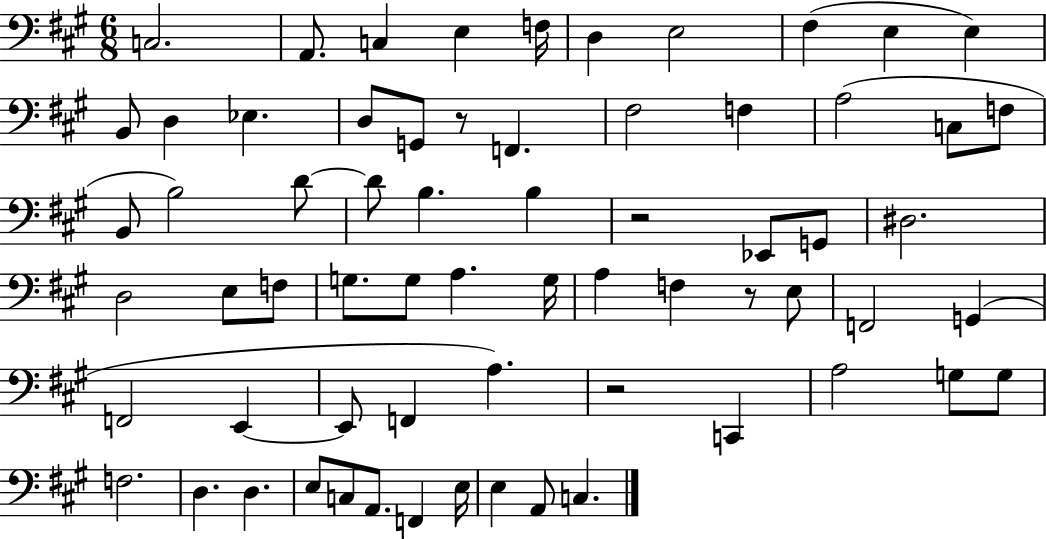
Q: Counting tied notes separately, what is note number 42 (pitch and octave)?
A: G2